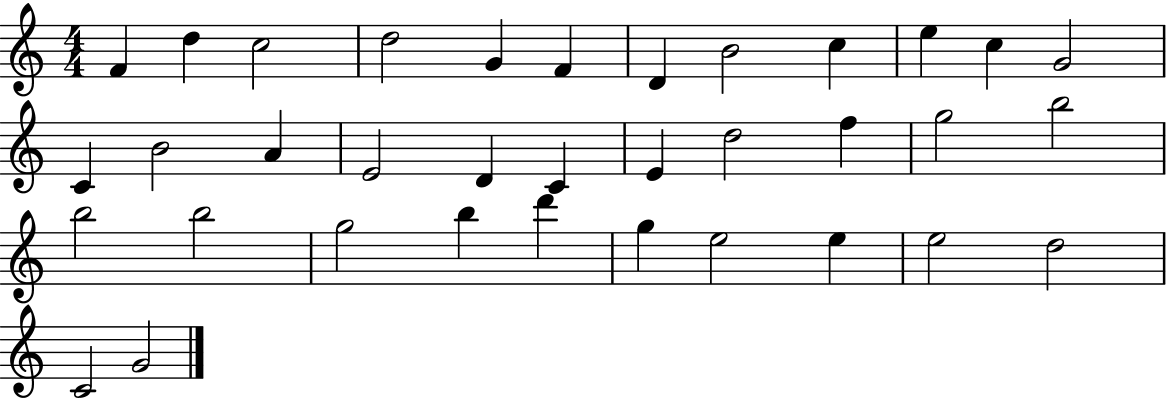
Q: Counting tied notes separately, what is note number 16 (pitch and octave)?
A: E4